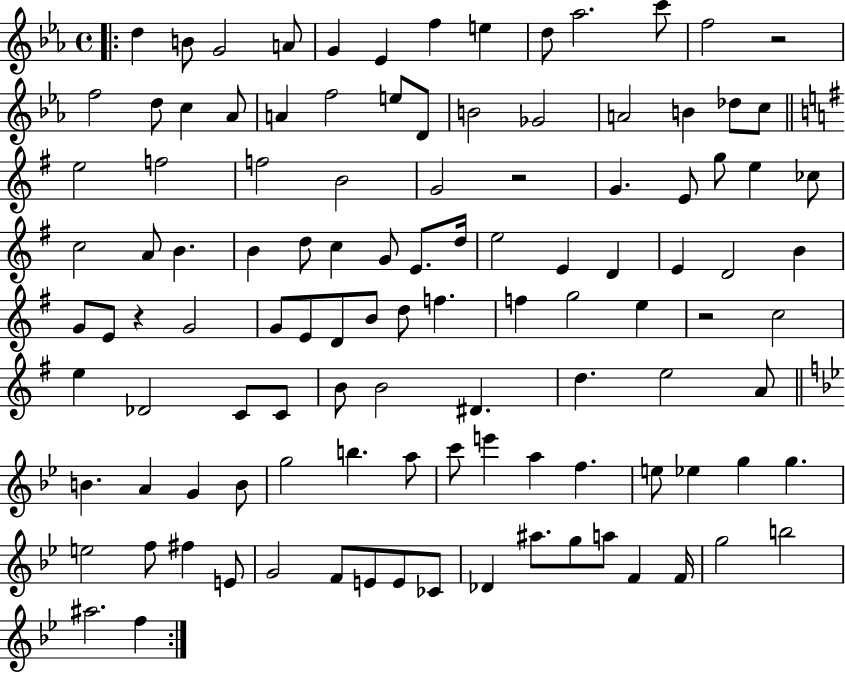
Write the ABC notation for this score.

X:1
T:
M:C
L:1/8
K:Eb
|: d2 =B G4 =A | G2 E2 f2 =e2 | d a6 c' | f4 z4 |
f4 d c2 A | =A2 f4 =e D | =B4 _G4 | =A4 =B2 _d c ||
K:G
e4 =f4 | =f4 B4 | G4 z4 | G3 E g e2 _c |
c4 A B3 | B2 d c2 G E3/2 d/2 | e4 E2 D2 | E2 D4 B2 |
G E z2 G4 | G E D B d =f3 | =f2 g4 e2 | z4 c4 |
e2 _D4 C C | B B4 ^D3 | d3 e4 A ||
K:Bb
=B3 A2 G2 =B | g4 =b3 a | c' =e'2 a2 f3 | =e _e2 g2 g3 |
=e4 f ^f2 =E | G4 F =E =E _C | _D2 ^a3/2 g =a F2 F/2 | g4 =b4 |
^a6 f2 :|